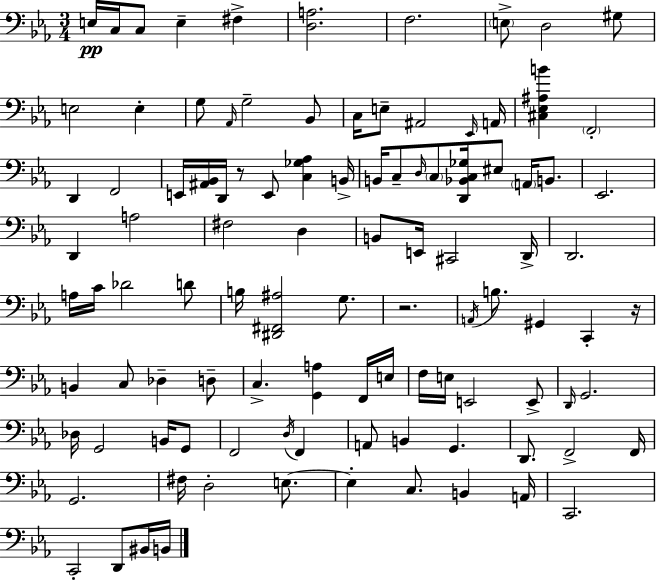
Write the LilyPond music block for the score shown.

{
  \clef bass
  \numericTimeSignature
  \time 3/4
  \key ees \major
  e16\pp c16 c8 e4-- fis4-> | <d a>2. | f2. | \parenthesize e8-> d2 gis8 | \break e2 e4-. | g8 \grace { aes,16 } g2-- bes,8 | c16 e8-- ais,2 \grace { ees,16 } a,16 | <cis ees ais b'>4 \parenthesize f,2-. | \break d,4 f,2 | e,16 <ais, bes,>16 d,16 r8 e,8 <c ges aes>4 b,16-> | b,16 c8-- \grace { d16 } \parenthesize c8 <d, bes, c ges>16 eis8 \parenthesize a,16 b,8. | ees,2. | \break d,4 a2 | fis2 d4 | b,8 e,16 cis,2 d,16-> | d,2. | \break a16 c'16 des'2 d'8 | b16 <dis, fis, ais>2 g8. | r2. | \acciaccatura { a,16 } b8. gis,4 c,4-. r16 | \break b,4 c8 des4-- d8-- | c4.-> <g, a>4 f,16 e16 | f16 e16 e,2 e,8-> | \grace { d,16 } g,2. | \break des16 g,2 b,16 g,8 | f,2 \acciaccatura { d16 } f,4 | a,8 b,4 g,4. | d,8. f,2-> f,16 | \break g,2. | fis16 d2-. e8.~ | e4-. c8. b,4 a,16 | c,2. | \break c,2-. d,8 bis,16 b,16 | \bar "|."
}